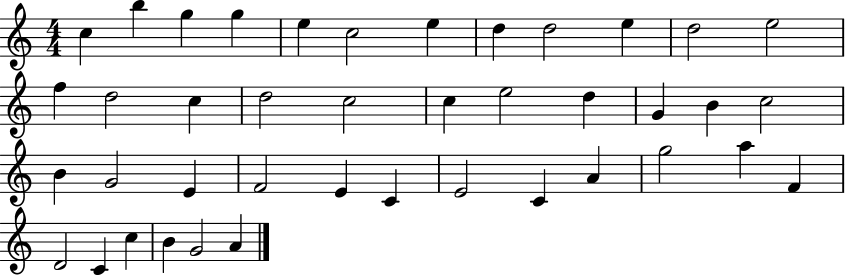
{
  \clef treble
  \numericTimeSignature
  \time 4/4
  \key c \major
  c''4 b''4 g''4 g''4 | e''4 c''2 e''4 | d''4 d''2 e''4 | d''2 e''2 | \break f''4 d''2 c''4 | d''2 c''2 | c''4 e''2 d''4 | g'4 b'4 c''2 | \break b'4 g'2 e'4 | f'2 e'4 c'4 | e'2 c'4 a'4 | g''2 a''4 f'4 | \break d'2 c'4 c''4 | b'4 g'2 a'4 | \bar "|."
}